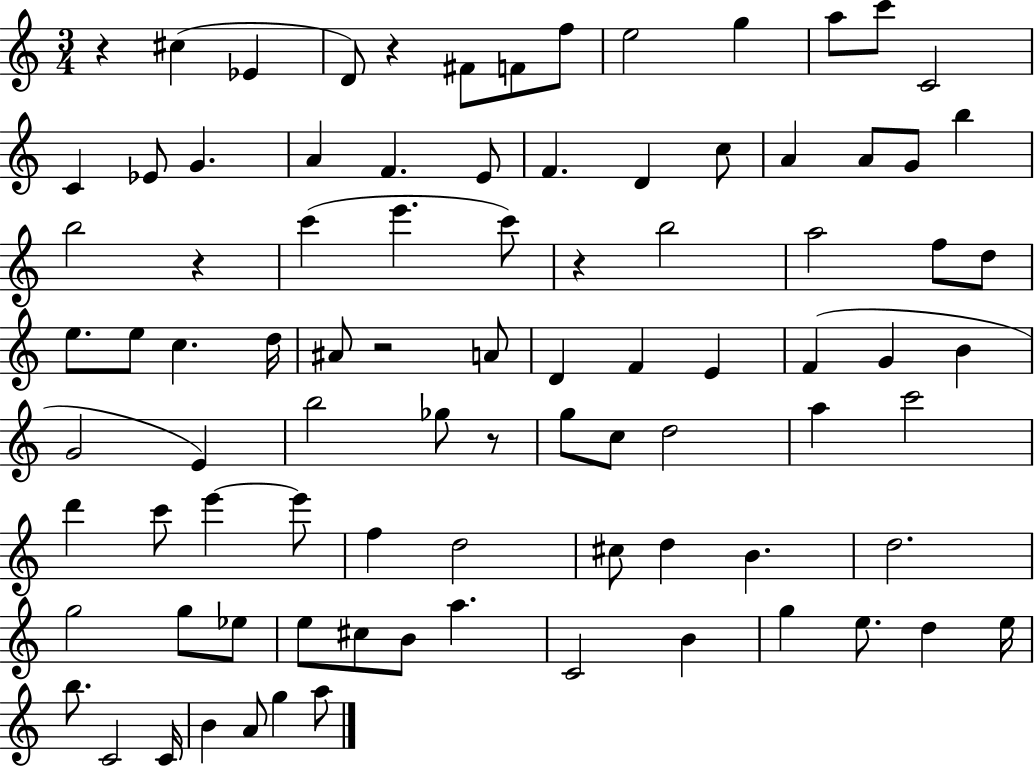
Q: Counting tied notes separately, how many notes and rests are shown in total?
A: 89